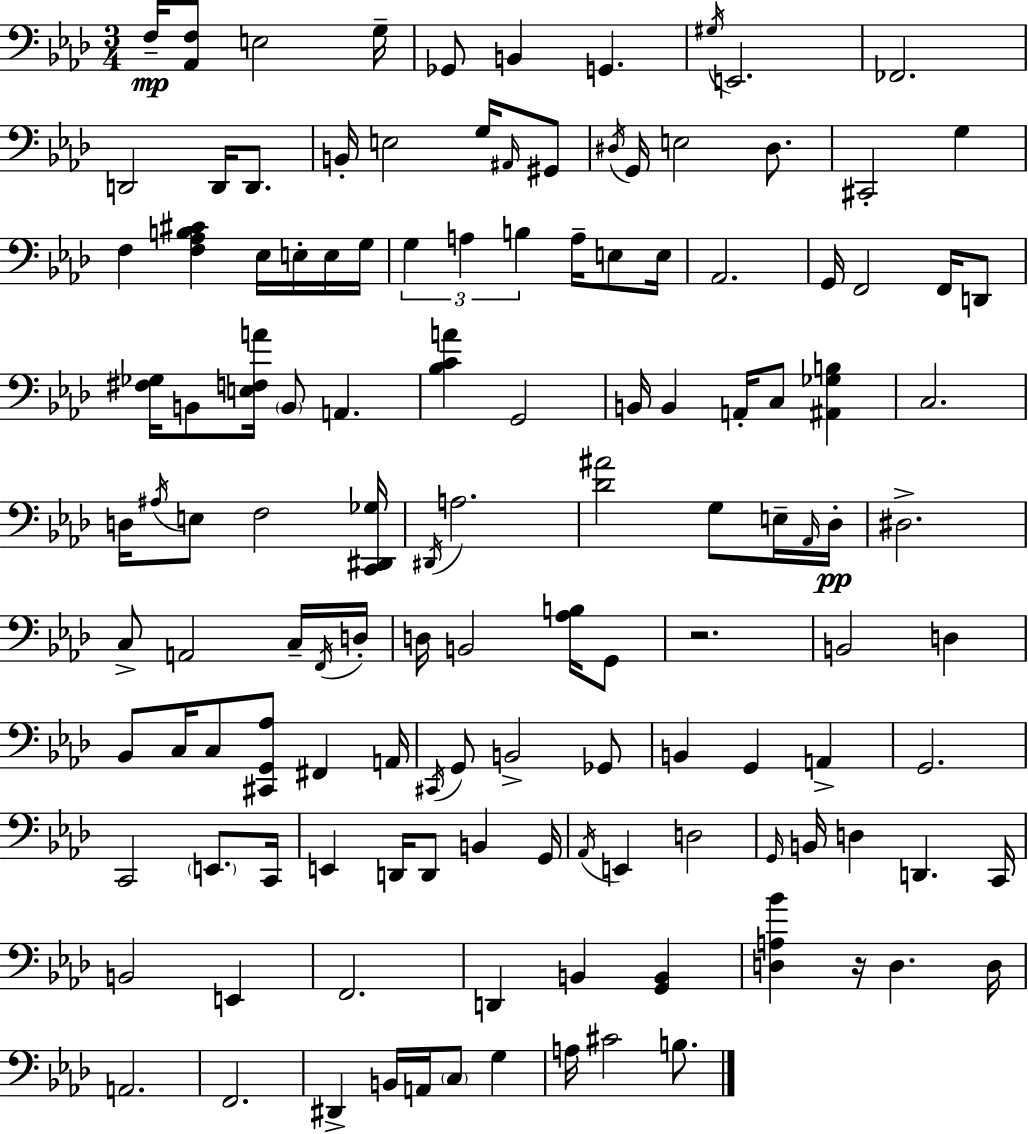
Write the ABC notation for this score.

X:1
T:
M:3/4
L:1/8
K:Fm clef=bass
!mp!!tenuto!F,/2 [A,,F,] =E,4 !tenuto!G,/2 | _G,, =B,,2 =G,,3 | {/^G,/2} =E,,6 | _F,,6 |
=D,,4 =D,,/2 =D,,3/2 | .=B,,/2 =E,4 G,/2 {^A,,/2} ^G,, | {/^D,/2} G,,/2 =E,4 ^D,3/2 | .^C,,4 G,2 |
F,2 [F,A,=B,^C]2 E,/2 .=E,/2 =E,/2 G,/2 | (3G,2 =A,2 =B,2 !tenuto!=A,/2 =E, =E,/2 | A,,6 | G,,/2 F,,4 F,,/2 =D,, |
[^F,_G,]/2 =B,, [=E,=F,=A]/2 =B,, =A,,3 | [B,C=A]2 G,,4 | =B,,/2 =B,,2 .=A,,/2 C, [^A,,_G,=B,]2 | C,6 |
=D,/2 {/^A,/2} =E, F,4 [C,,^D,,_G,]/2 | {/^D,,/2} =A,6 | [D^A]4 G, !tenuto!=E,/2 {_A,,/2} !pp!.D,/2 | !accent!^D,6 |
!accent!C, =A,,4 !tenuto!C,/2 {/F,,/2} .=D,/2 | =D,/2 =B,,4 [A,=B,]/2 G,, | z6 | =B,,4 =D,2 |
B,, C,/2 C, [^C,,G,,A,] ^F,,2 =A,,/2 | {/^C,,/2} G,, !accent!=B,,4 _G,, | =B,,2 G,,2 !accent!=A,,2 | G,,6 |
C,,4 =E,,3/2 C,,/2 | =E,,2 =D,,/2 =D,, =B,,2 G,,/2 | {/A,,/2} =E,,2 =D,4 | {G,,/2} =B,,/2 =D,2 =D,,3 C,,/2 |
=B,,4 =E,,2 | F,,6 | =D,,2 =B,,2 [G,,=B,,]2 | [=D,=A,B]2 z/2 =D,3 =D,/2 |
=A,,6 | F,,6 | !accent!^D,,2 =B,,/2 =A,,/2 C, G,2 | =A,/2 ^C4 =B,3/2 |]